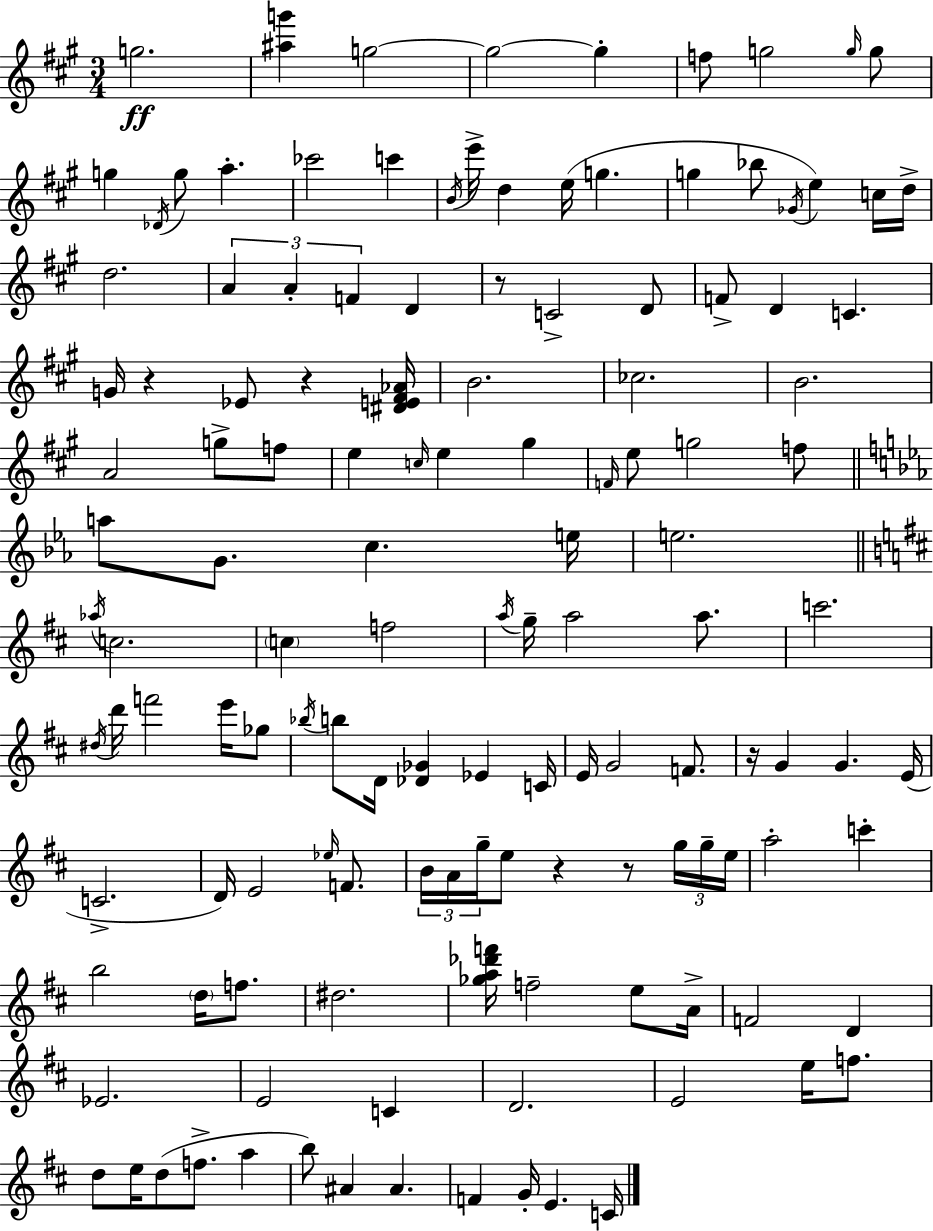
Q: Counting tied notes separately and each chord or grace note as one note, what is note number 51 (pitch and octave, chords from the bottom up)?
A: E5